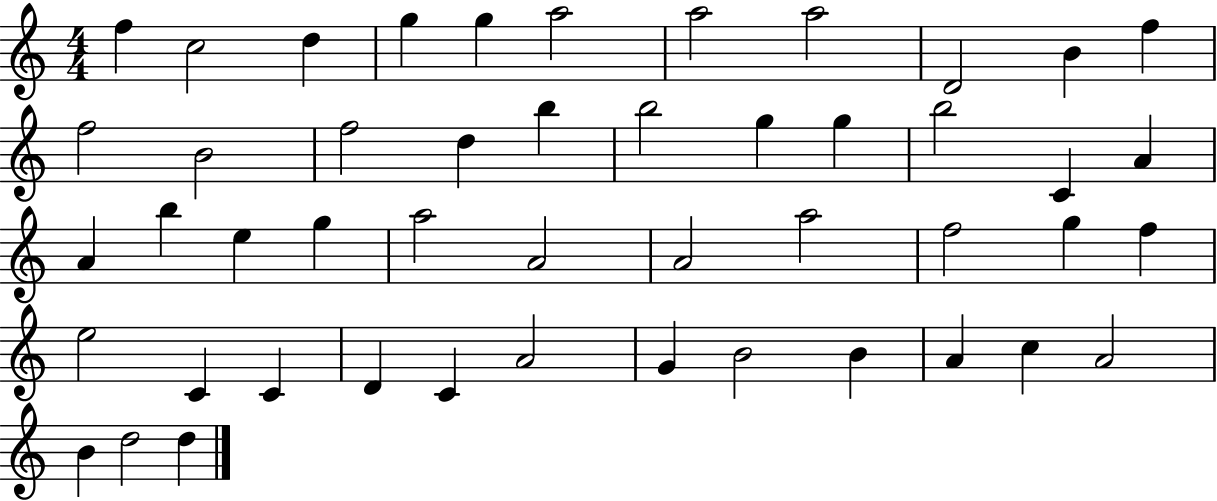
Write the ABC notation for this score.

X:1
T:
M:4/4
L:1/8
K:C
f2 c4 d2 | g2 g2 a4 | a4 a4 | D4 B2 f2 |
f4 B4 | f4 d2 b2 | b4 g2 g2 | b4 C2 A2 |
A2 b2 e2 g2 | a4 A4 | A4 a4 | f4 g2 f2 |
e4 C2 C2 | D2 C2 A4 | G2 B4 B2 | A2 c2 A4 |
B2 d4 d2 |]